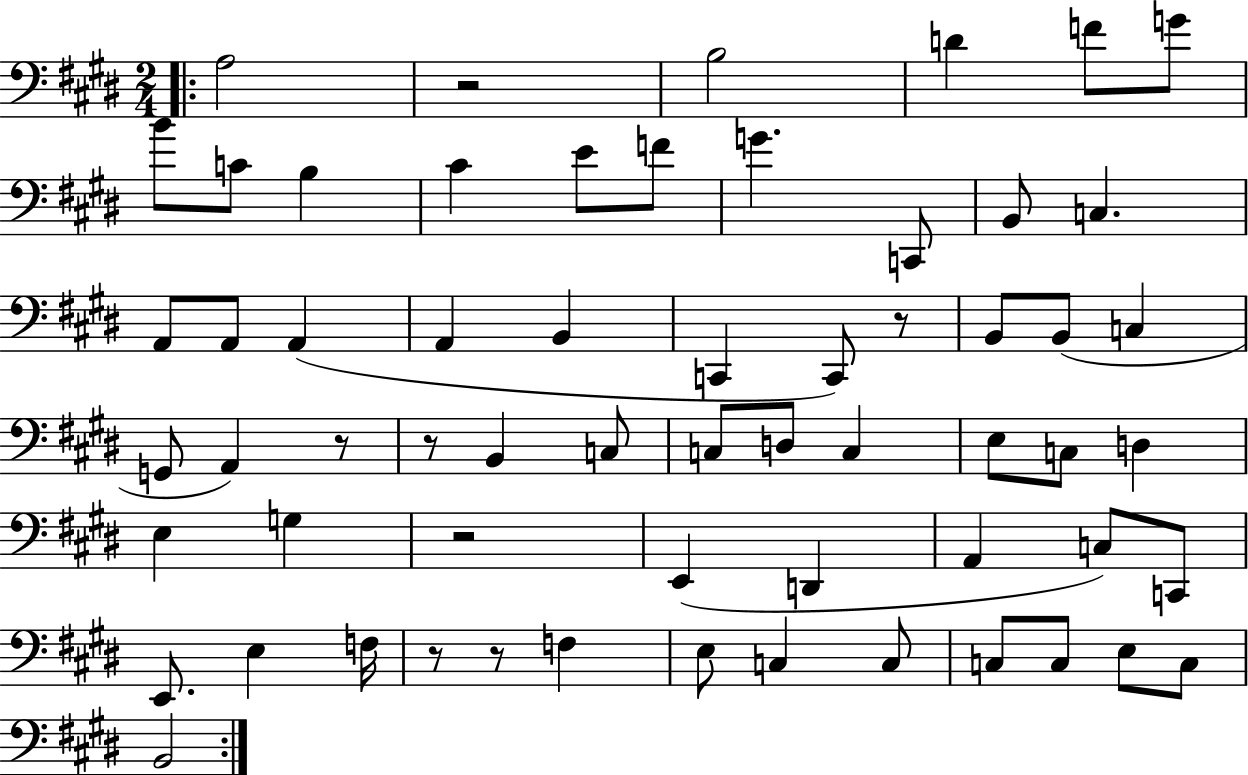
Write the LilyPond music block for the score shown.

{
  \clef bass
  \numericTimeSignature
  \time 2/4
  \key e \major
  \repeat volta 2 { \bar ".|:" a2 | r2 | b2 | d'4 f'8 g'8 | \break b'8 c'8 b4 | cis'4 e'8 f'8 | g'4. c,8 | b,8 c4. | \break a,8 a,8 a,4( | a,4 b,4 | c,4 c,8) r8 | b,8 b,8( c4 | \break g,8 a,4) r8 | r8 b,4 c8 | c8 d8 c4 | e8 c8 d4 | \break e4 g4 | r2 | e,4( d,4 | a,4 c8) c,8 | \break e,8. e4 f16 | r8 r8 f4 | e8 c4 c8 | c8 c8 e8 c8 | \break b,2 | }
}